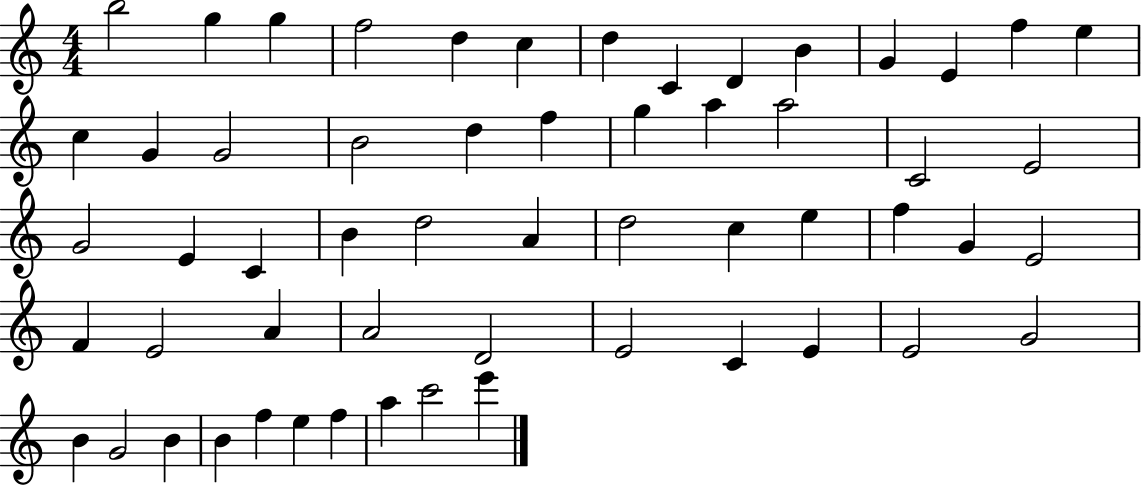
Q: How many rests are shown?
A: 0